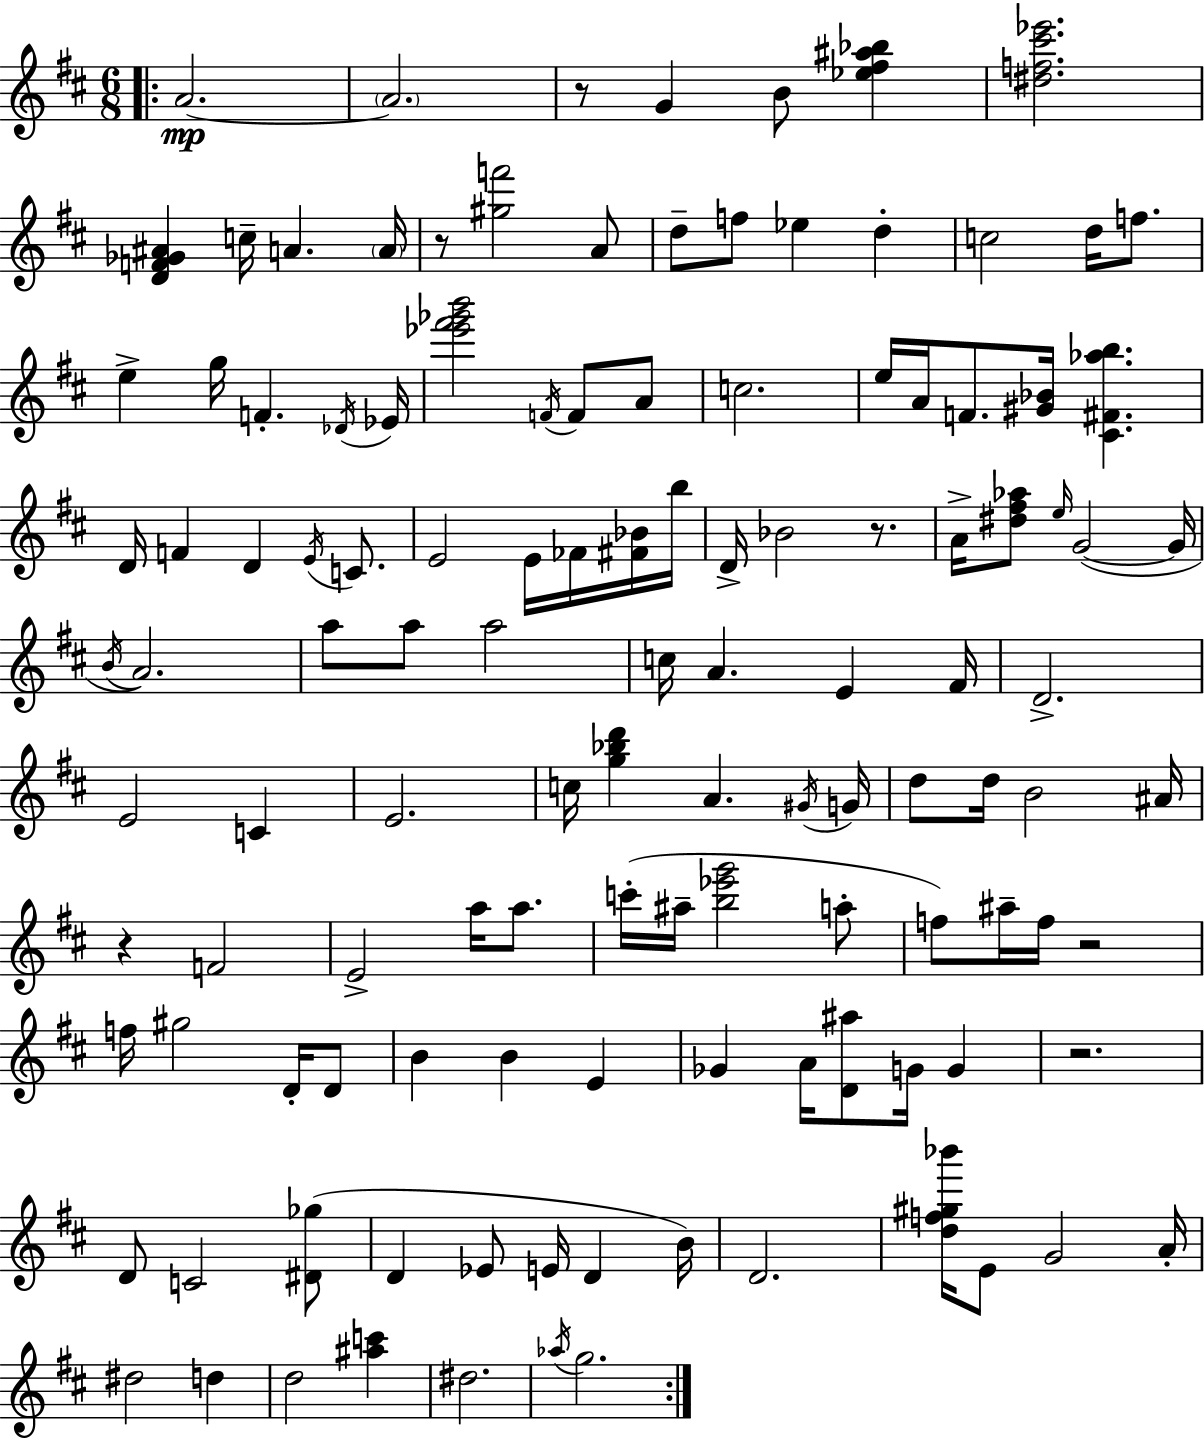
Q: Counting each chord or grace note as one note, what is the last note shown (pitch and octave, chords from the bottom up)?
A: G5